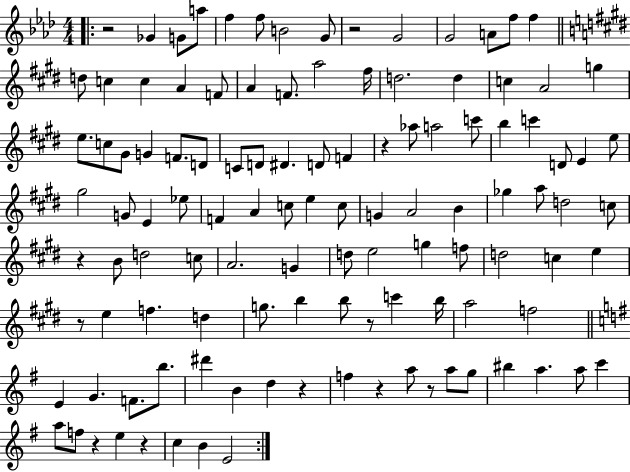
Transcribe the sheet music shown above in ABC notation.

X:1
T:
M:4/4
L:1/8
K:Ab
|: z4 _G2 =G =a | f2 f =B4 G | z4 G4 | G4 =A f f2 ||
K:E
=d =c2 =c2 A2 =F | A2 =F3/2 a4 ^f/2 | =d6 =d2 | =c2 A4 =g2 |
e3/2 =c G =G2 =F3/2 =D | =C =D ^D3 =D =F2 | z2 _a =a4 =c' | b2 =c'2 =D E2 e |
g4 =G E2 _e | =F2 A2 =c e2 =c | =G2 A4 B2 | _g2 a =d4 =c |
z2 B =d4 =c | A6 =G2 | =d e4 =g2 =f | =d4 =c2 e2 |
z e2 =f3 =d2 | =g3/2 b2 b z =c'2 b/2 | a4 =f4 ||
K:Em
E2 G3 =F3/2 b3/2 | ^d'2 B2 =d2 z2 | =f2 z2 a z a g | ^b2 a3 a c'2 |
a =f z2 e2 z2 | c2 B2 E4 :|